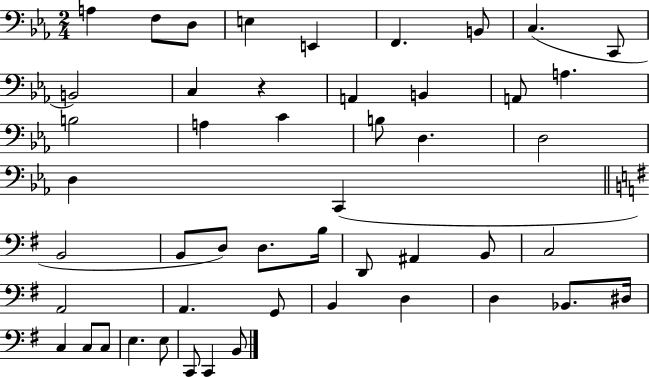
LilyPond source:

{
  \clef bass
  \numericTimeSignature
  \time 2/4
  \key ees \major
  a4 f8 d8 | e4 e,4 | f,4. b,8 | c4.( c,8 | \break b,2) | c4 r4 | a,4 b,4 | a,8 a4. | \break b2 | a4 c'4 | b8 d4. | d2 | \break d4 c,4( | \bar "||" \break \key e \minor b,2 | b,8 d8) d8. b16 | d,8 ais,4 b,8 | c2 | \break a,2 | a,4. g,8 | b,4 d4 | d4 bes,8. dis16 | \break c4 c8 c8 | e4. e8 | c,8 c,4 b,8 | \bar "|."
}